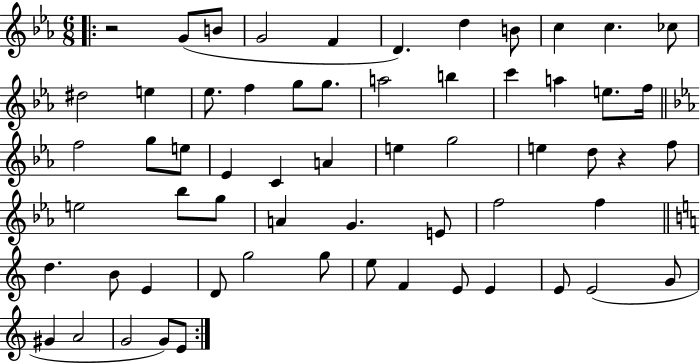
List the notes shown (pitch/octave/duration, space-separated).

R/h G4/e B4/e G4/h F4/q D4/q. D5/q B4/e C5/q C5/q. Cb5/e D#5/h E5/q Eb5/e. F5/q G5/e G5/e. A5/h B5/q C6/q A5/q E5/e. F5/s F5/h G5/e E5/e Eb4/q C4/q A4/q E5/q G5/h E5/q D5/e R/q F5/e E5/h Bb5/e G5/e A4/q G4/q. E4/e F5/h F5/q D5/q. B4/e E4/q D4/e G5/h G5/e E5/e F4/q E4/e E4/q E4/e E4/h G4/e G#4/q A4/h G4/h G4/e E4/e